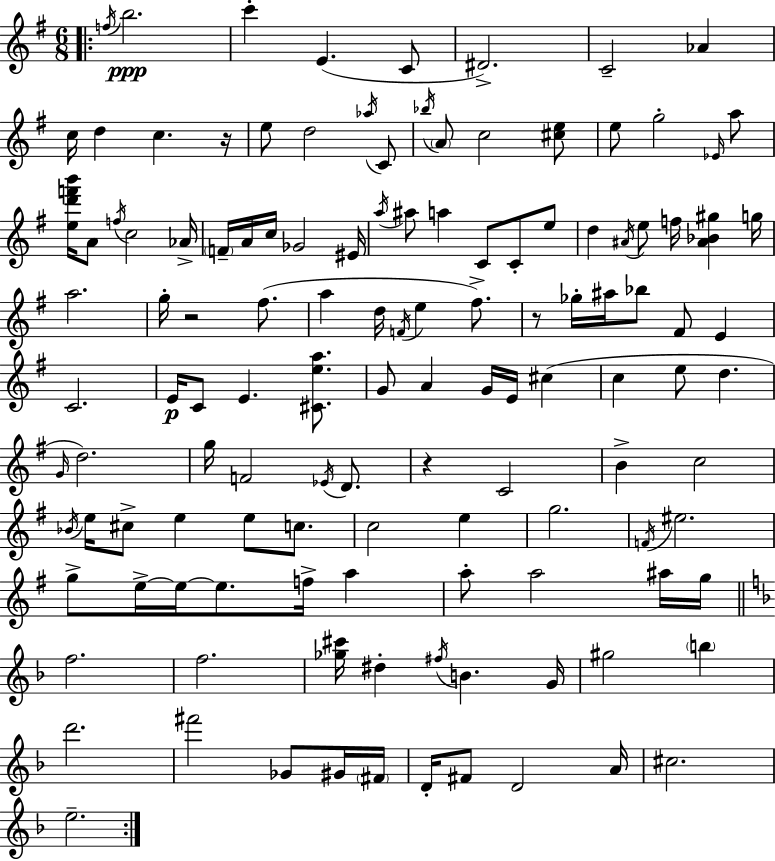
{
  \clef treble
  \numericTimeSignature
  \time 6/8
  \key g \major
  \repeat volta 2 { \bar ".|:" \acciaccatura { f''16 }\ppp b''2. | c'''4-. e'4.( c'8 | dis'2.->) | c'2-- aes'4 | \break c''16 d''4 c''4. r16 | e''8 d''2 \acciaccatura { aes''16 } c'8 | \acciaccatura { bes''16 } \parenthesize a'8 c''2 <cis'' e''>8 | e''8 g''2-. \grace { ees'16 } a''8 | \break <e'' d''' f''' b'''>16 a'8 \acciaccatura { f''16 } c''2 aes'16-> | \parenthesize f'16-- a'16 c''16 ges'2 eis'16 | \acciaccatura { a''16 } ais''8 a''4 c'8 c'8-. e''8 | d''4 \acciaccatura { ais'16 } e''8 f''16 <ais' bes' gis''>4 g''16 | \break a''2. | g''16-. r2 fis''8.( | a''4 d''16 \acciaccatura { f'16 } e''4 fis''8.->) | r8 ges''16-. ais''16 bes''8 fis'8 e'4 | \break c'2. | e'16\p c'8 e'4. <cis' e'' a''>8. | g'8 a'4 g'16 e'16 cis''4( | c''4 e''8 d''4. | \break \grace { g'16 }) d''2. | g''16 f'2 \acciaccatura { ees'16 } d'8. | r4 c'2 | b'4-> c''2 | \break \acciaccatura { bes'16 } e''16 cis''8-> e''4 e''8 c''8. | c''2 e''4 | g''2. | \acciaccatura { f'16 } eis''2. | \break g''8-> e''16->~ e''16~ e''8. f''16-> a''4 | a''8-. a''2 ais''16 g''16 | \bar "||" \break \key f \major f''2. | f''2. | <ges'' cis'''>16 dis''4-. \acciaccatura { fis''16 } b'4. g'16 | gis''2 \parenthesize b''4 | \break d'''2. | fis'''2 ges'8 gis'16 \parenthesize fis'16 | d'16-. fis'8 d'2 a'16 | cis''2. | \break e''2.-- | }
}